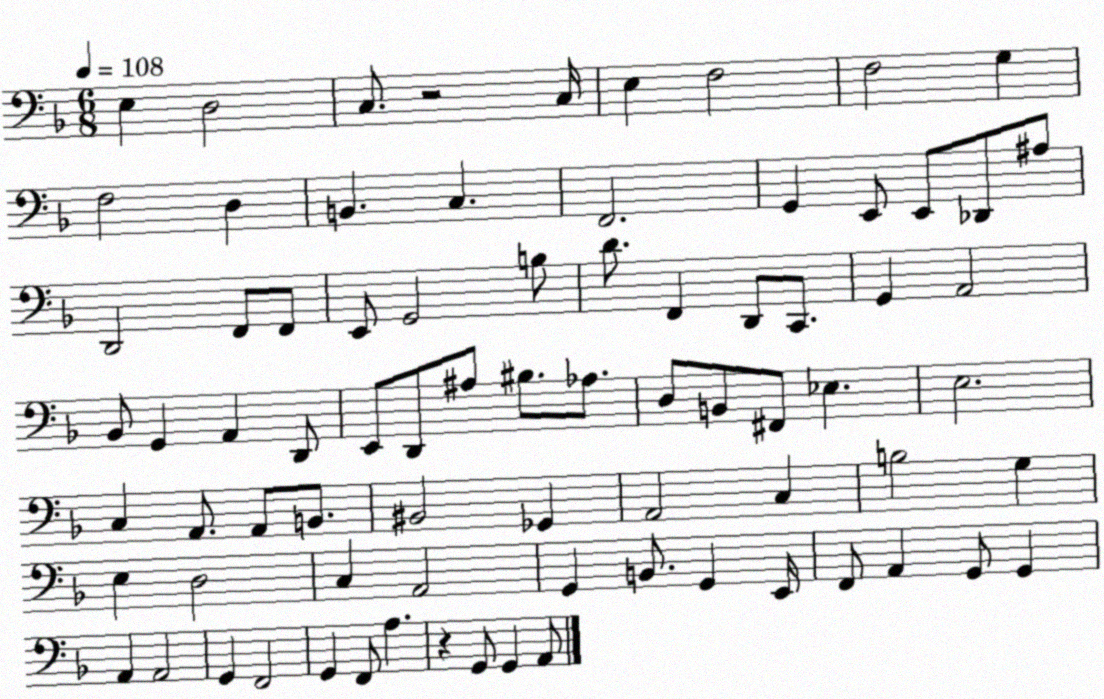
X:1
T:
M:6/8
L:1/8
Q:1/4=108
K:F clef=bass
E,2 D,4 | C,3/2 z4 C,/2 | E,2 F,4 | F,4 G,2 |
F,4 D,2 | =B,,3 C,3 | F,,6 | G,,2 E,, E,, _D,, ^A, |
D,,4 F,, F,, | E,, G,,4 =B, | D3/2 F,,2 D,, C,,3/2 | G,,2 A,,4 |
B,, G,,2 A,,2 D,, | E,, D,, ^A, ^B,3/2 _A,3/2 | D, =B,, ^F,, _E,3 | E,6 |
C,2 A,,3/2 A,, =B,,3/2 | ^B,,4 _G,,2 | A,,4 C,2 | =B,4 G,2 |
E,2 D,4 | C,2 A,,4 | G,,2 =B,,3/2 G,,2 E,,/2 | F,, A,,2 G,, G,,2 |
A,,2 A,,4 | G,,2 F,,4 | G,,2 F,, A,3 | z2 G,, G,,2 A,, |]